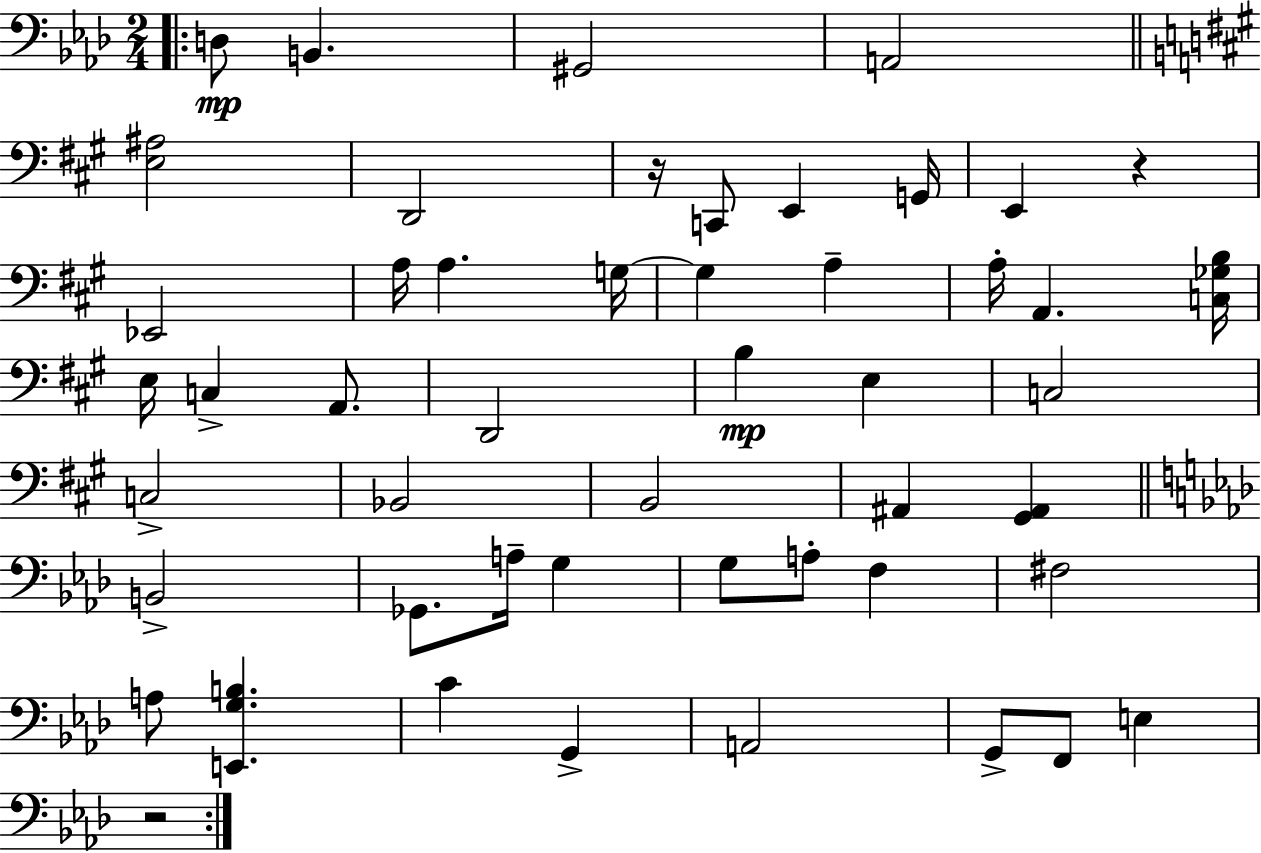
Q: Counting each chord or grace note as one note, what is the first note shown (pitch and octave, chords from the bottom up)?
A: D3